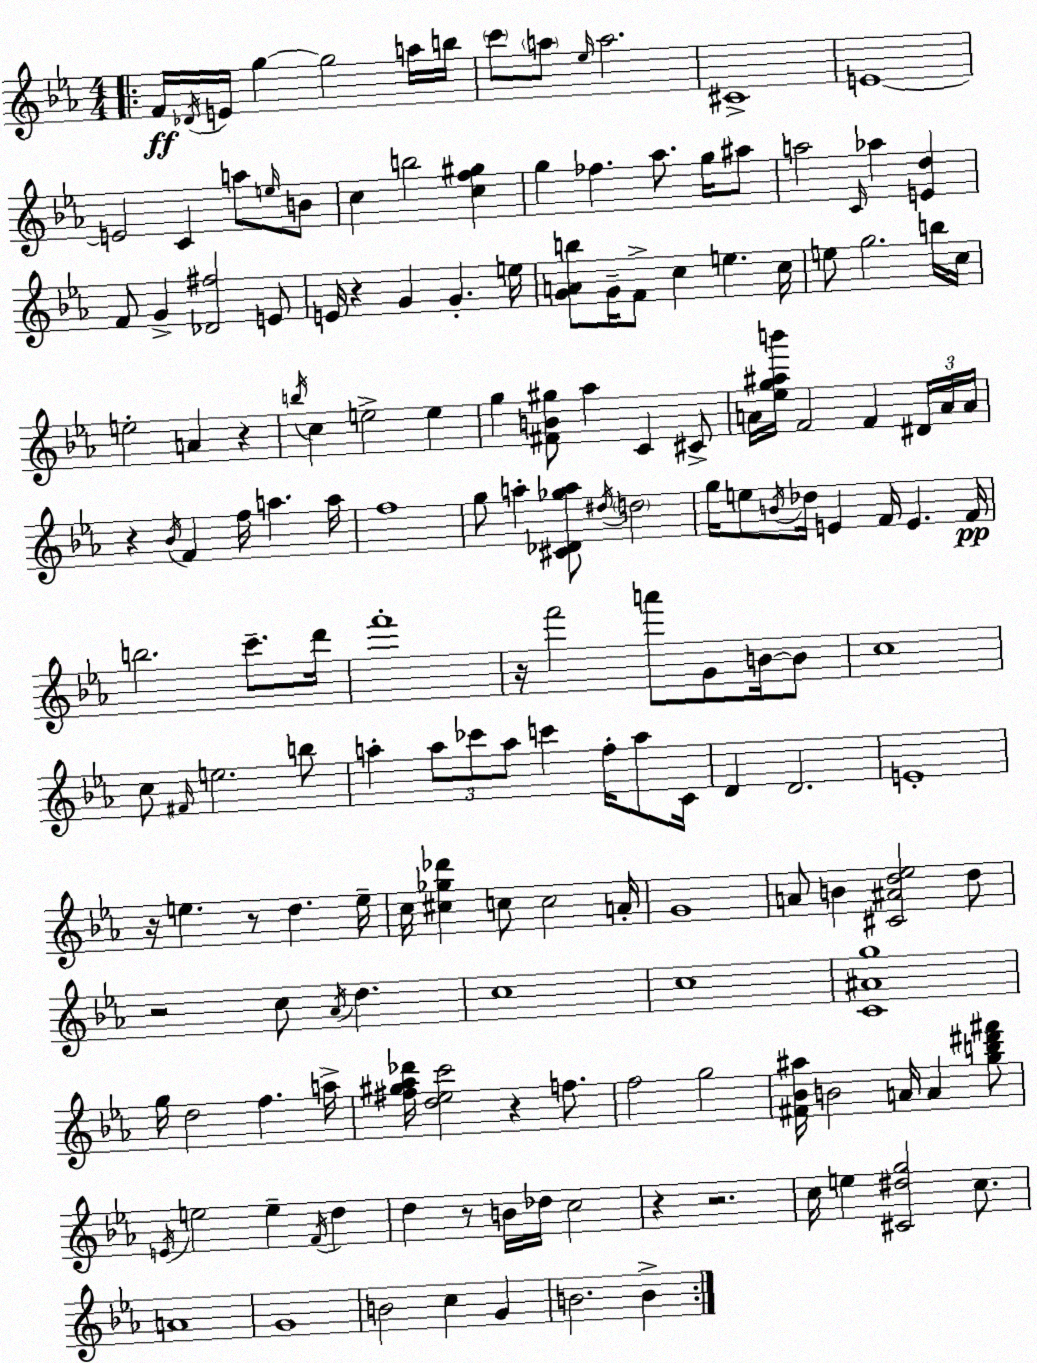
X:1
T:
M:4/4
L:1/8
K:Eb
|: !ff!F/2 {/_D/2} =E/2 g2- g4 =a/2 =b/2 | c' =a {e/2} =a6 | !accent!^C8 | =E8- |
=E4 C2 =a {=e/2} =B | c2 =b4 [cf^g]2 | g2 _f3 a3/2 g/2 ^a | =a4 {C/2} _a2 [=Ed]2 |
F !accent!G2 [_D^f]4 =E | =E/2 z2 G2 .G3 =e/2 | [G=A=b] !tenuto!G/2 !accent!F c2 =e3 c/2 | =e g6 =b/2 c/2 |
.=e4 =A2 z2 | {/=b/2} c2 !accent!=e4 =e2 | g2 [^F=B^g] a2 C2 !accent!^C | =A/2 [eg^a=b']/2 F4 F2 (3^D/2 =A/2 =A/2 |
z2 {/B/2} F2 f/2 =a3 =a/2 | f8 | g .=a2 [^C_D_g=a] {/^d/2} =d4 | g/2 =e {/=B/2} _d/2 =E2 F/2 =E3 !pp!F/2 |
=b6 !tenuto!c'3/2 d'/2 | .f'8 | z/2 f'4 =a' G =B/2- =B | c8 |
c {^F/2} =e6 =b | .=a2 (3=a _c' =a =c'2 .f/2 =a =C/2 | D2 D6 | .=E8 |
z/2 =e3 z d3 !tenuto!=e/2 | c/2 [^c_g_d']2 =c =c4 .=A/2 | G8 | =A =B2 [^C^Ade]4 d |
z4 c {/A/2} d3 | c8 | c8 | [C^Ag]8 |
g/2 d4 f3 !accent!=a/2 | [^f^ga_d']/2 [=dec']4 z2 =f3/2 | f4 g4 | [^FB^a]/2 =B4 =A/2 =A2 [g=b^d'^f'] |
{/=E/2} =e4 !tenuto!=e2 {/F/2} d2 | d2 z =B/2 _d/2 c4 | z2 z6 | c/2 =e2 [^C^dg]4 =c3/2 |
=A8 | G8 | =B4 c2 G2 | =B6 !accent!=B2 :|